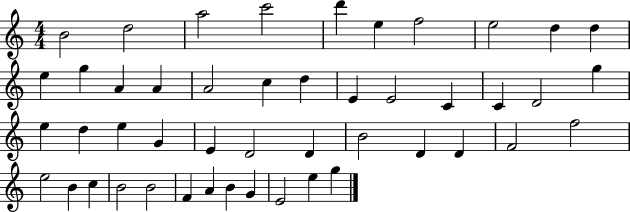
B4/h D5/h A5/h C6/h D6/q E5/q F5/h E5/h D5/q D5/q E5/q G5/q A4/q A4/q A4/h C5/q D5/q E4/q E4/h C4/q C4/q D4/h G5/q E5/q D5/q E5/q G4/q E4/q D4/h D4/q B4/h D4/q D4/q F4/h F5/h E5/h B4/q C5/q B4/h B4/h F4/q A4/q B4/q G4/q E4/h E5/q G5/q